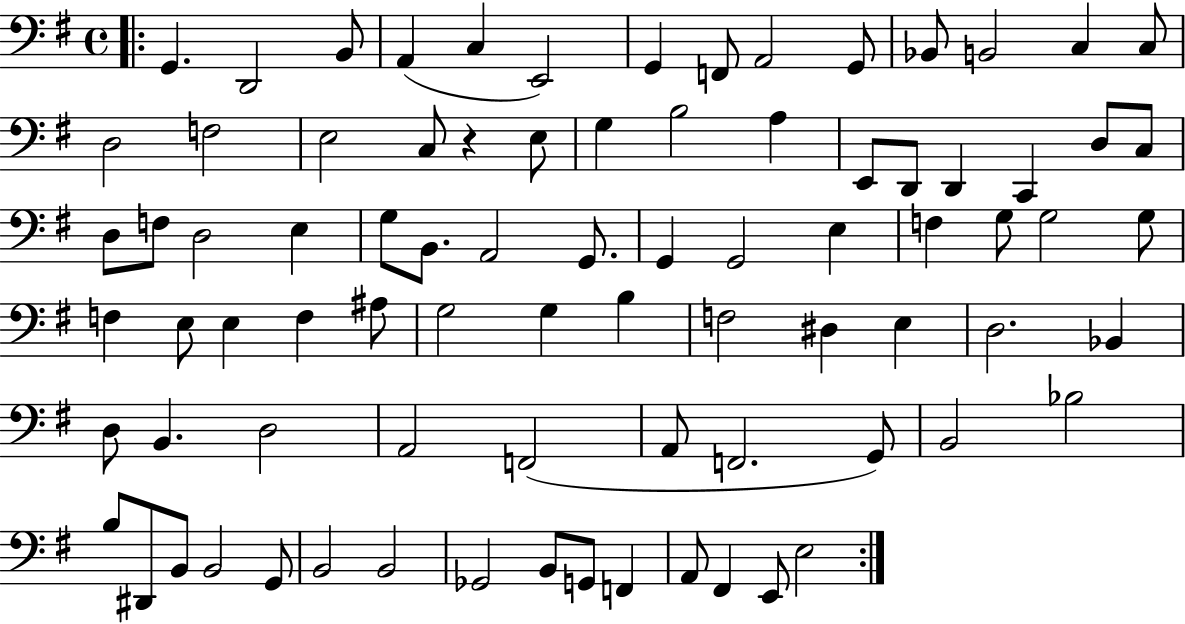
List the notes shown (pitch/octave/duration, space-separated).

G2/q. D2/h B2/e A2/q C3/q E2/h G2/q F2/e A2/h G2/e Bb2/e B2/h C3/q C3/e D3/h F3/h E3/h C3/e R/q E3/e G3/q B3/h A3/q E2/e D2/e D2/q C2/q D3/e C3/e D3/e F3/e D3/h E3/q G3/e B2/e. A2/h G2/e. G2/q G2/h E3/q F3/q G3/e G3/h G3/e F3/q E3/e E3/q F3/q A#3/e G3/h G3/q B3/q F3/h D#3/q E3/q D3/h. Bb2/q D3/e B2/q. D3/h A2/h F2/h A2/e F2/h. G2/e B2/h Bb3/h B3/e D#2/e B2/e B2/h G2/e B2/h B2/h Gb2/h B2/e G2/e F2/q A2/e F#2/q E2/e E3/h